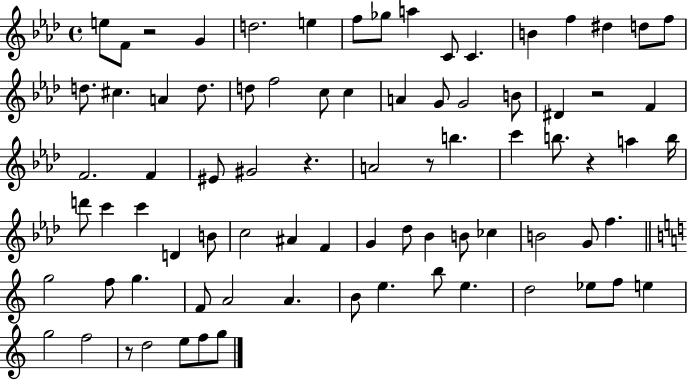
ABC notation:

X:1
T:
M:C
L:1/8
K:Ab
=e F z4 G2 | =d6 =e2 | f _g =a2 C C3 | =B2 f2 ^d2 =d f |
=d3/2 ^c3 =A2 =d3/2 | =d f4 c c2 | =A2 G G4 =B | ^D2 z4 F2 |
F6 F2 | ^E ^G4 z3 | =A4 z =b3 | c'2 =b3/2 z2 =a2 =b/2 |
=d' c'2 c'2 =D2 =B | c4 ^A2 F2 | G2 d B2 =B _c2 | =B4 G f3 ||
K:C
g4 f g3 | F A4 A3 | B e3 b e3 | d4 _e f =e2 |
g4 f4 | z d4 e f g |]